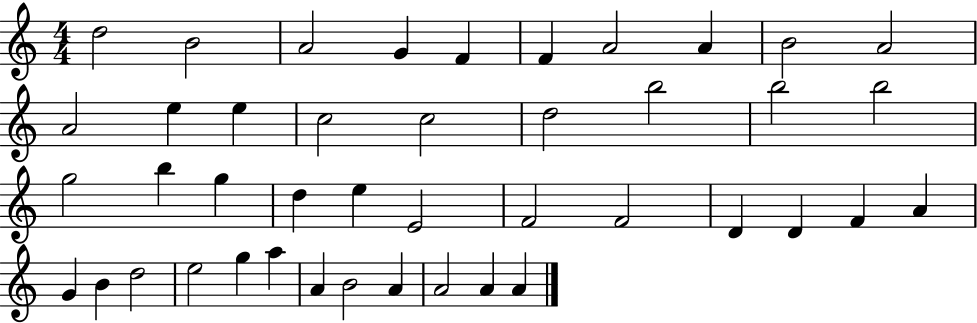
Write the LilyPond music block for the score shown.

{
  \clef treble
  \numericTimeSignature
  \time 4/4
  \key c \major
  d''2 b'2 | a'2 g'4 f'4 | f'4 a'2 a'4 | b'2 a'2 | \break a'2 e''4 e''4 | c''2 c''2 | d''2 b''2 | b''2 b''2 | \break g''2 b''4 g''4 | d''4 e''4 e'2 | f'2 f'2 | d'4 d'4 f'4 a'4 | \break g'4 b'4 d''2 | e''2 g''4 a''4 | a'4 b'2 a'4 | a'2 a'4 a'4 | \break \bar "|."
}